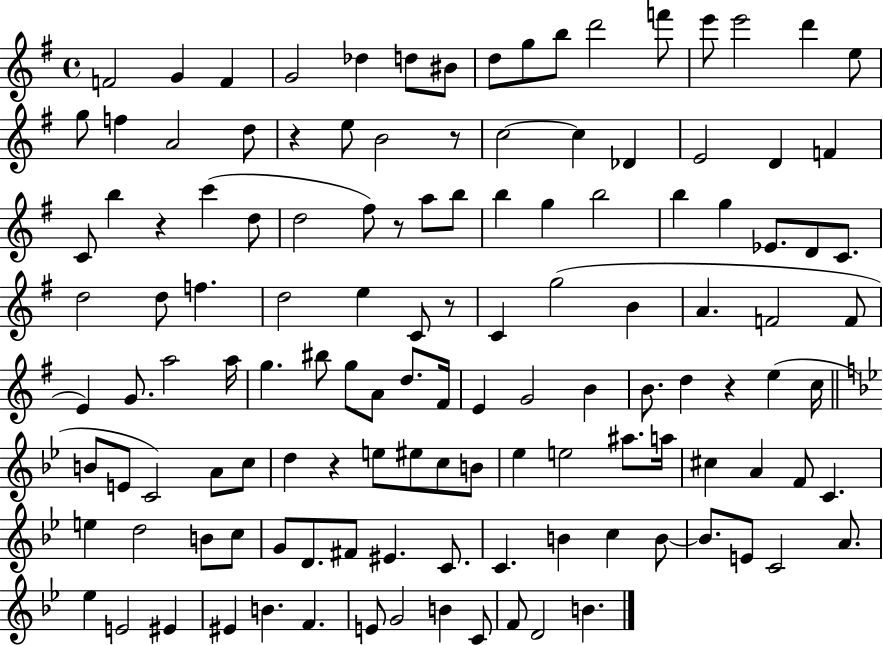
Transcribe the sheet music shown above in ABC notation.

X:1
T:
M:C
L:1/8
K:G
=F4 G2 =F2 | G4 _d2 =d ^B | d g b d'4 =f' | e' e'4 d'2 e |
g =f2 A4 d | z2 e B4 z | c4- c2 _D2 | E4 D2 =F2 |
C b2 z2 (c'2 d | d4 f) z a b | b2 g2 b4 | b2 g2 _E3/2 D C3/2 |
d4 d =f3 | d4 e2 C z | C2 (g4 B2 | A3 =F4 =F |
E2) G3/2 a4 a/2 | g3 ^b g A d3/2 F/2 | E2 G4 B2 | B3/2 d2 z2 (e2 c/2 ||
K:Bb
=B =E C4) A c | d2 z2 =e ^e c =B | e2 =e4 ^a3/2 =a/2 | ^c2 A2 F =C3 |
=e2 d4 =B c | G D3/2 ^F ^E3 C3/2 | C3 =B2 c2 =B- | =B3/2 =E C4 A3/2 |
e2 =E4 ^E2 | ^E2 =B3 F3 | =E G4 =B2 C | F D4 =B3 |]